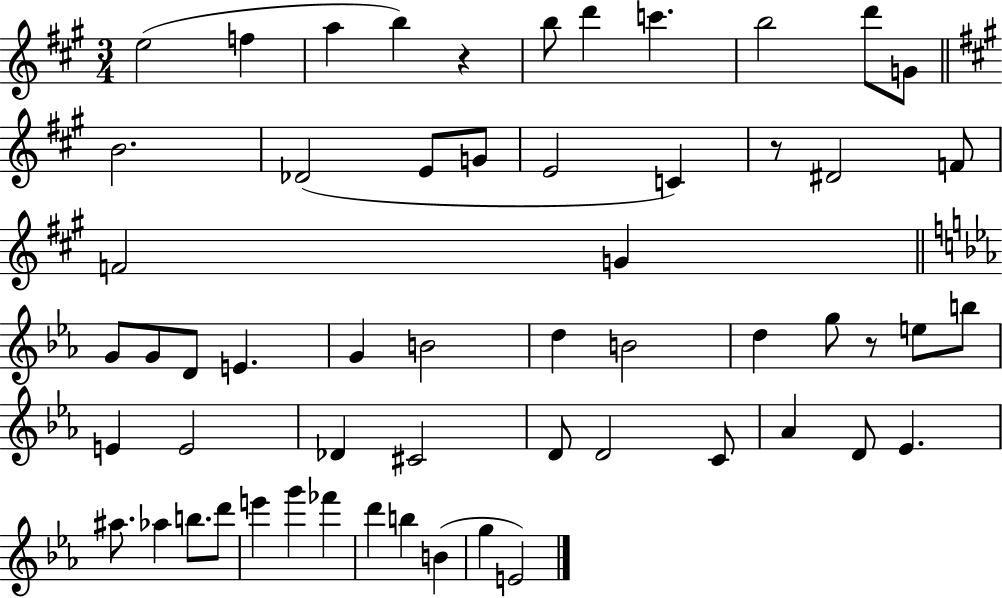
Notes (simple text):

E5/h F5/q A5/q B5/q R/q B5/e D6/q C6/q. B5/h D6/e G4/e B4/h. Db4/h E4/e G4/e E4/h C4/q R/e D#4/h F4/e F4/h G4/q G4/e G4/e D4/e E4/q. G4/q B4/h D5/q B4/h D5/q G5/e R/e E5/e B5/e E4/q E4/h Db4/q C#4/h D4/e D4/h C4/e Ab4/q D4/e Eb4/q. A#5/e. Ab5/q B5/e. D6/e E6/q G6/q Fb6/q D6/q B5/q B4/q G5/q E4/h